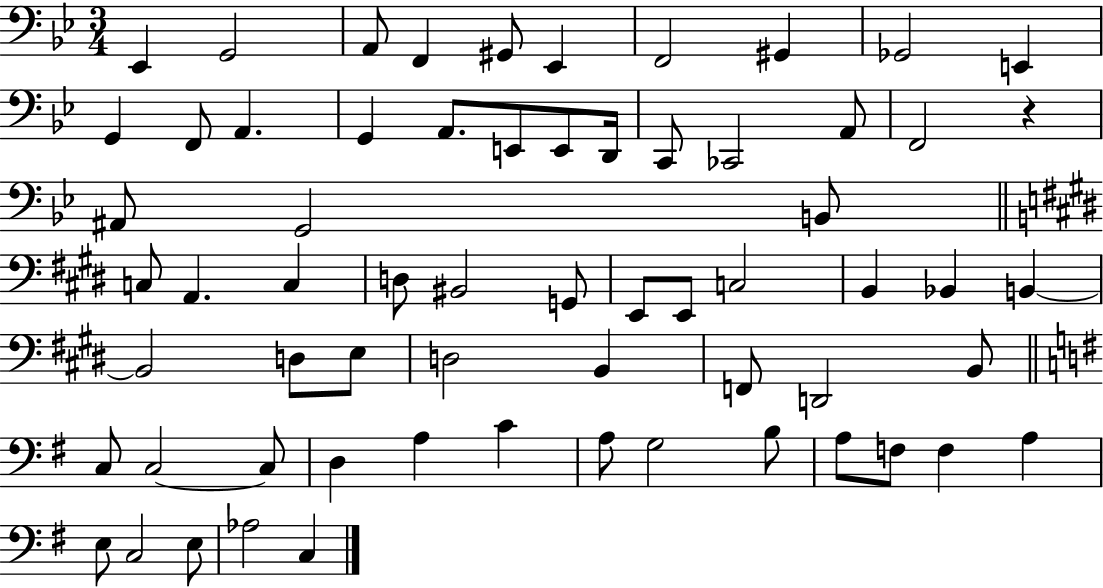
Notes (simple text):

Eb2/q G2/h A2/e F2/q G#2/e Eb2/q F2/h G#2/q Gb2/h E2/q G2/q F2/e A2/q. G2/q A2/e. E2/e E2/e D2/s C2/e Cb2/h A2/e F2/h R/q A#2/e G2/h B2/e C3/e A2/q. C3/q D3/e B#2/h G2/e E2/e E2/e C3/h B2/q Bb2/q B2/q B2/h D3/e E3/e D3/h B2/q F2/e D2/h B2/e C3/e C3/h C3/e D3/q A3/q C4/q A3/e G3/h B3/e A3/e F3/e F3/q A3/q E3/e C3/h E3/e Ab3/h C3/q